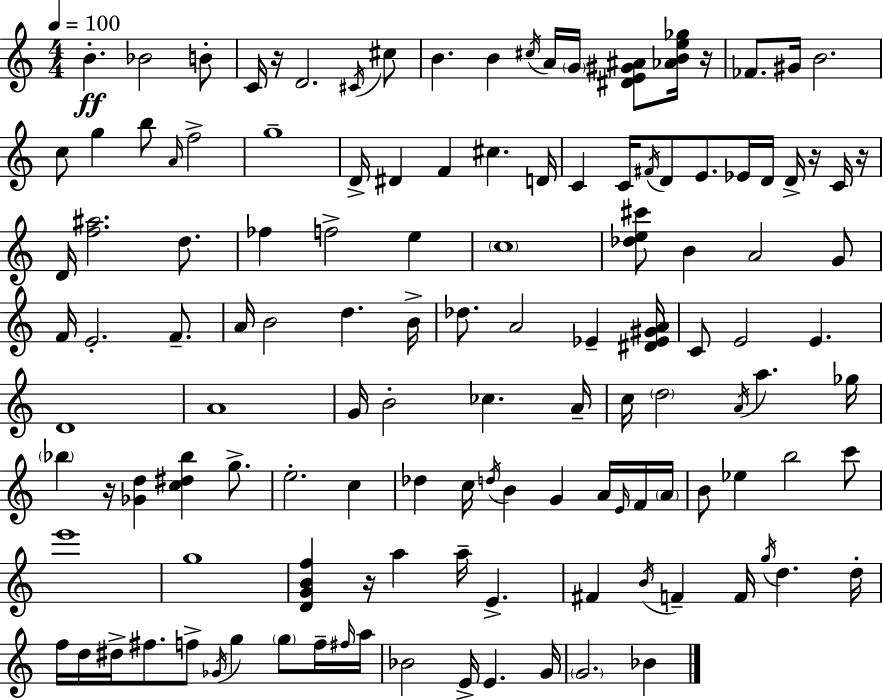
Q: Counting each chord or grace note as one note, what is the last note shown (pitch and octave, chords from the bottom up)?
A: Bb4